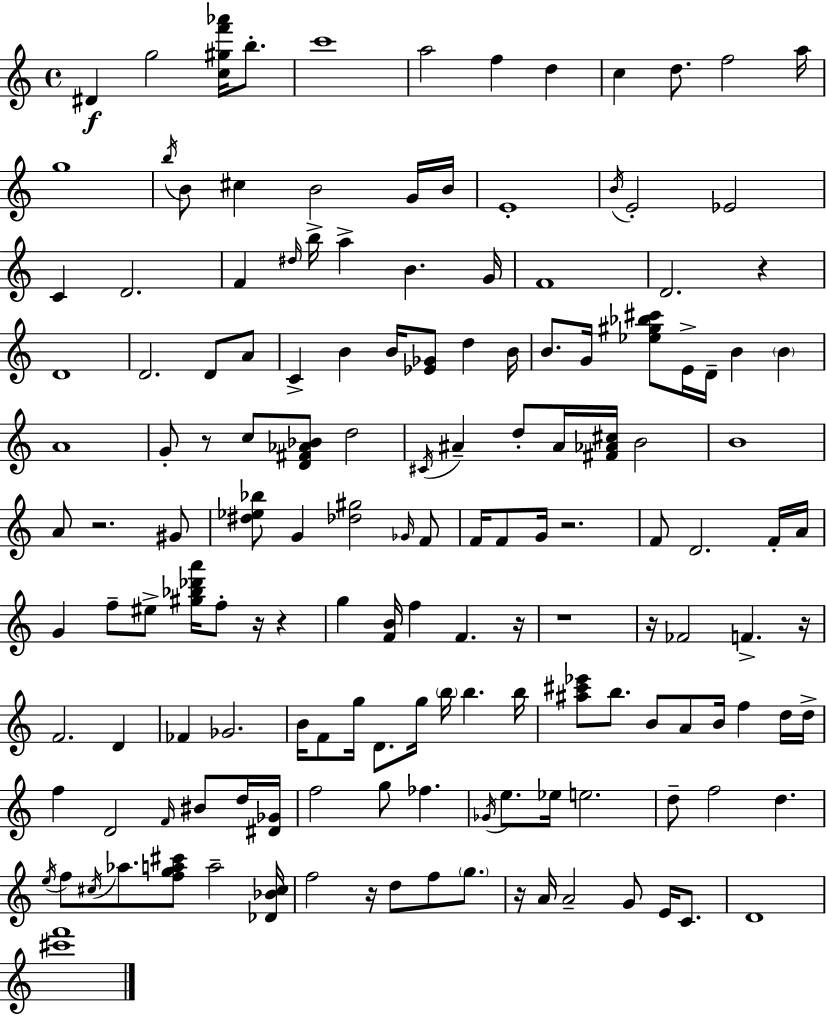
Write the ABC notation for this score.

X:1
T:
M:C
L:1/8
K:Am
!f!^D2 g4 [c^gf'_a']/2 .b3/2 | c'8 | a4 f2 d2 | c2 d3/2 f4 a/2 |
g8 | {/b/2} B ^c2 B4 G/2 B/2 | .E8 | {/B/2} .E4 _E4 |
C2 D6 | F2 {^d/2} !accent!b/2 !accent!a2 B3 G/2 | F8 | D6 z2 |
D8 | D6 D A | !accent!C2 B2 B/2 [_E_G] d2 B/2 | B3/2 G/2 [_e^g_b^c'] !accent!=E/2 !tenuto!D/2 =B2 =B2 |
A8 | .G z c [D^F_A_B] d4 | {/^C/2} !tenuto!^A2 .d ^A/2 [^F_A^c]/2 B4 | B8 |
A z6 ^G | [^d_e_b] G2 [_d^g]4 {_G/2} F | F/2 F G/2 z6 | F D6 .F/2 A/2 |
G2 !tenuto!f !accent!^e [^g_b_d'a']/2 .f z/2 z2 | g2 [FB]/2 f2 F3 z/2 | z8 | z/2 _F4 !accent!=F3 z/2 |
F6 D2 | _F2 _G6 | B/2 F g/2 D3/2 g/2 b/2 b3 b/2 | [^a^c'_e'] b3/2 B =A B/2 f2 d/2 !accent!d/2 |
f2 D4 {F/2} ^B d/2 [^D_G]/2 | f4 g _f3 | {/_G/2} e3/2 _e/2 =e6 | !tenuto!d f4 d3 |
{/e/2} f {/^c/2} _a3/2 [fg=a^c'] !tenuto!=a4 [_D_B^c]/2 | f4 z/2 d f g3/2 | z/2 A/2 !tenuto!A4 G E/2 C3/2 | D8 |
[^c'f']8 |]